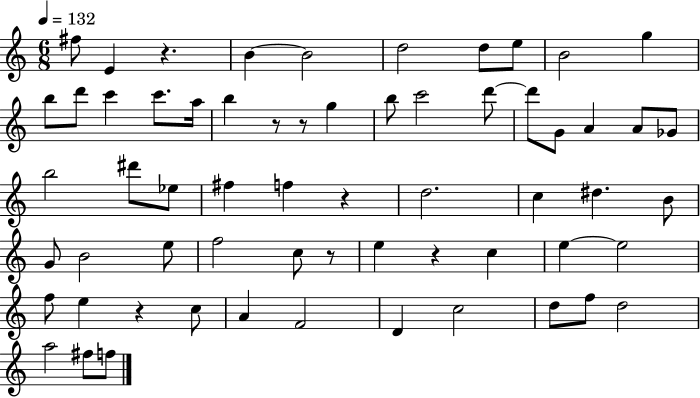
X:1
T:
M:6/8
L:1/8
Q:1/4=132
K:C
^f E2 z3 | B2- B4 | d4 d e | B4 g2 |
b d' c'2 c'3/2 a/2 | b2 z z g2 | b c'4 d'- | d' G A2 A _G |
b4 ^d' _e | ^f2 =f2 z2 | d6 | c2 ^d3 B |
G B4 e | f4 c z | e2 z2 c2 | e2- e4 |
f e2 z2 c | A2 F4 | D2 c4 | d f d4 |
a4 ^f =f |]